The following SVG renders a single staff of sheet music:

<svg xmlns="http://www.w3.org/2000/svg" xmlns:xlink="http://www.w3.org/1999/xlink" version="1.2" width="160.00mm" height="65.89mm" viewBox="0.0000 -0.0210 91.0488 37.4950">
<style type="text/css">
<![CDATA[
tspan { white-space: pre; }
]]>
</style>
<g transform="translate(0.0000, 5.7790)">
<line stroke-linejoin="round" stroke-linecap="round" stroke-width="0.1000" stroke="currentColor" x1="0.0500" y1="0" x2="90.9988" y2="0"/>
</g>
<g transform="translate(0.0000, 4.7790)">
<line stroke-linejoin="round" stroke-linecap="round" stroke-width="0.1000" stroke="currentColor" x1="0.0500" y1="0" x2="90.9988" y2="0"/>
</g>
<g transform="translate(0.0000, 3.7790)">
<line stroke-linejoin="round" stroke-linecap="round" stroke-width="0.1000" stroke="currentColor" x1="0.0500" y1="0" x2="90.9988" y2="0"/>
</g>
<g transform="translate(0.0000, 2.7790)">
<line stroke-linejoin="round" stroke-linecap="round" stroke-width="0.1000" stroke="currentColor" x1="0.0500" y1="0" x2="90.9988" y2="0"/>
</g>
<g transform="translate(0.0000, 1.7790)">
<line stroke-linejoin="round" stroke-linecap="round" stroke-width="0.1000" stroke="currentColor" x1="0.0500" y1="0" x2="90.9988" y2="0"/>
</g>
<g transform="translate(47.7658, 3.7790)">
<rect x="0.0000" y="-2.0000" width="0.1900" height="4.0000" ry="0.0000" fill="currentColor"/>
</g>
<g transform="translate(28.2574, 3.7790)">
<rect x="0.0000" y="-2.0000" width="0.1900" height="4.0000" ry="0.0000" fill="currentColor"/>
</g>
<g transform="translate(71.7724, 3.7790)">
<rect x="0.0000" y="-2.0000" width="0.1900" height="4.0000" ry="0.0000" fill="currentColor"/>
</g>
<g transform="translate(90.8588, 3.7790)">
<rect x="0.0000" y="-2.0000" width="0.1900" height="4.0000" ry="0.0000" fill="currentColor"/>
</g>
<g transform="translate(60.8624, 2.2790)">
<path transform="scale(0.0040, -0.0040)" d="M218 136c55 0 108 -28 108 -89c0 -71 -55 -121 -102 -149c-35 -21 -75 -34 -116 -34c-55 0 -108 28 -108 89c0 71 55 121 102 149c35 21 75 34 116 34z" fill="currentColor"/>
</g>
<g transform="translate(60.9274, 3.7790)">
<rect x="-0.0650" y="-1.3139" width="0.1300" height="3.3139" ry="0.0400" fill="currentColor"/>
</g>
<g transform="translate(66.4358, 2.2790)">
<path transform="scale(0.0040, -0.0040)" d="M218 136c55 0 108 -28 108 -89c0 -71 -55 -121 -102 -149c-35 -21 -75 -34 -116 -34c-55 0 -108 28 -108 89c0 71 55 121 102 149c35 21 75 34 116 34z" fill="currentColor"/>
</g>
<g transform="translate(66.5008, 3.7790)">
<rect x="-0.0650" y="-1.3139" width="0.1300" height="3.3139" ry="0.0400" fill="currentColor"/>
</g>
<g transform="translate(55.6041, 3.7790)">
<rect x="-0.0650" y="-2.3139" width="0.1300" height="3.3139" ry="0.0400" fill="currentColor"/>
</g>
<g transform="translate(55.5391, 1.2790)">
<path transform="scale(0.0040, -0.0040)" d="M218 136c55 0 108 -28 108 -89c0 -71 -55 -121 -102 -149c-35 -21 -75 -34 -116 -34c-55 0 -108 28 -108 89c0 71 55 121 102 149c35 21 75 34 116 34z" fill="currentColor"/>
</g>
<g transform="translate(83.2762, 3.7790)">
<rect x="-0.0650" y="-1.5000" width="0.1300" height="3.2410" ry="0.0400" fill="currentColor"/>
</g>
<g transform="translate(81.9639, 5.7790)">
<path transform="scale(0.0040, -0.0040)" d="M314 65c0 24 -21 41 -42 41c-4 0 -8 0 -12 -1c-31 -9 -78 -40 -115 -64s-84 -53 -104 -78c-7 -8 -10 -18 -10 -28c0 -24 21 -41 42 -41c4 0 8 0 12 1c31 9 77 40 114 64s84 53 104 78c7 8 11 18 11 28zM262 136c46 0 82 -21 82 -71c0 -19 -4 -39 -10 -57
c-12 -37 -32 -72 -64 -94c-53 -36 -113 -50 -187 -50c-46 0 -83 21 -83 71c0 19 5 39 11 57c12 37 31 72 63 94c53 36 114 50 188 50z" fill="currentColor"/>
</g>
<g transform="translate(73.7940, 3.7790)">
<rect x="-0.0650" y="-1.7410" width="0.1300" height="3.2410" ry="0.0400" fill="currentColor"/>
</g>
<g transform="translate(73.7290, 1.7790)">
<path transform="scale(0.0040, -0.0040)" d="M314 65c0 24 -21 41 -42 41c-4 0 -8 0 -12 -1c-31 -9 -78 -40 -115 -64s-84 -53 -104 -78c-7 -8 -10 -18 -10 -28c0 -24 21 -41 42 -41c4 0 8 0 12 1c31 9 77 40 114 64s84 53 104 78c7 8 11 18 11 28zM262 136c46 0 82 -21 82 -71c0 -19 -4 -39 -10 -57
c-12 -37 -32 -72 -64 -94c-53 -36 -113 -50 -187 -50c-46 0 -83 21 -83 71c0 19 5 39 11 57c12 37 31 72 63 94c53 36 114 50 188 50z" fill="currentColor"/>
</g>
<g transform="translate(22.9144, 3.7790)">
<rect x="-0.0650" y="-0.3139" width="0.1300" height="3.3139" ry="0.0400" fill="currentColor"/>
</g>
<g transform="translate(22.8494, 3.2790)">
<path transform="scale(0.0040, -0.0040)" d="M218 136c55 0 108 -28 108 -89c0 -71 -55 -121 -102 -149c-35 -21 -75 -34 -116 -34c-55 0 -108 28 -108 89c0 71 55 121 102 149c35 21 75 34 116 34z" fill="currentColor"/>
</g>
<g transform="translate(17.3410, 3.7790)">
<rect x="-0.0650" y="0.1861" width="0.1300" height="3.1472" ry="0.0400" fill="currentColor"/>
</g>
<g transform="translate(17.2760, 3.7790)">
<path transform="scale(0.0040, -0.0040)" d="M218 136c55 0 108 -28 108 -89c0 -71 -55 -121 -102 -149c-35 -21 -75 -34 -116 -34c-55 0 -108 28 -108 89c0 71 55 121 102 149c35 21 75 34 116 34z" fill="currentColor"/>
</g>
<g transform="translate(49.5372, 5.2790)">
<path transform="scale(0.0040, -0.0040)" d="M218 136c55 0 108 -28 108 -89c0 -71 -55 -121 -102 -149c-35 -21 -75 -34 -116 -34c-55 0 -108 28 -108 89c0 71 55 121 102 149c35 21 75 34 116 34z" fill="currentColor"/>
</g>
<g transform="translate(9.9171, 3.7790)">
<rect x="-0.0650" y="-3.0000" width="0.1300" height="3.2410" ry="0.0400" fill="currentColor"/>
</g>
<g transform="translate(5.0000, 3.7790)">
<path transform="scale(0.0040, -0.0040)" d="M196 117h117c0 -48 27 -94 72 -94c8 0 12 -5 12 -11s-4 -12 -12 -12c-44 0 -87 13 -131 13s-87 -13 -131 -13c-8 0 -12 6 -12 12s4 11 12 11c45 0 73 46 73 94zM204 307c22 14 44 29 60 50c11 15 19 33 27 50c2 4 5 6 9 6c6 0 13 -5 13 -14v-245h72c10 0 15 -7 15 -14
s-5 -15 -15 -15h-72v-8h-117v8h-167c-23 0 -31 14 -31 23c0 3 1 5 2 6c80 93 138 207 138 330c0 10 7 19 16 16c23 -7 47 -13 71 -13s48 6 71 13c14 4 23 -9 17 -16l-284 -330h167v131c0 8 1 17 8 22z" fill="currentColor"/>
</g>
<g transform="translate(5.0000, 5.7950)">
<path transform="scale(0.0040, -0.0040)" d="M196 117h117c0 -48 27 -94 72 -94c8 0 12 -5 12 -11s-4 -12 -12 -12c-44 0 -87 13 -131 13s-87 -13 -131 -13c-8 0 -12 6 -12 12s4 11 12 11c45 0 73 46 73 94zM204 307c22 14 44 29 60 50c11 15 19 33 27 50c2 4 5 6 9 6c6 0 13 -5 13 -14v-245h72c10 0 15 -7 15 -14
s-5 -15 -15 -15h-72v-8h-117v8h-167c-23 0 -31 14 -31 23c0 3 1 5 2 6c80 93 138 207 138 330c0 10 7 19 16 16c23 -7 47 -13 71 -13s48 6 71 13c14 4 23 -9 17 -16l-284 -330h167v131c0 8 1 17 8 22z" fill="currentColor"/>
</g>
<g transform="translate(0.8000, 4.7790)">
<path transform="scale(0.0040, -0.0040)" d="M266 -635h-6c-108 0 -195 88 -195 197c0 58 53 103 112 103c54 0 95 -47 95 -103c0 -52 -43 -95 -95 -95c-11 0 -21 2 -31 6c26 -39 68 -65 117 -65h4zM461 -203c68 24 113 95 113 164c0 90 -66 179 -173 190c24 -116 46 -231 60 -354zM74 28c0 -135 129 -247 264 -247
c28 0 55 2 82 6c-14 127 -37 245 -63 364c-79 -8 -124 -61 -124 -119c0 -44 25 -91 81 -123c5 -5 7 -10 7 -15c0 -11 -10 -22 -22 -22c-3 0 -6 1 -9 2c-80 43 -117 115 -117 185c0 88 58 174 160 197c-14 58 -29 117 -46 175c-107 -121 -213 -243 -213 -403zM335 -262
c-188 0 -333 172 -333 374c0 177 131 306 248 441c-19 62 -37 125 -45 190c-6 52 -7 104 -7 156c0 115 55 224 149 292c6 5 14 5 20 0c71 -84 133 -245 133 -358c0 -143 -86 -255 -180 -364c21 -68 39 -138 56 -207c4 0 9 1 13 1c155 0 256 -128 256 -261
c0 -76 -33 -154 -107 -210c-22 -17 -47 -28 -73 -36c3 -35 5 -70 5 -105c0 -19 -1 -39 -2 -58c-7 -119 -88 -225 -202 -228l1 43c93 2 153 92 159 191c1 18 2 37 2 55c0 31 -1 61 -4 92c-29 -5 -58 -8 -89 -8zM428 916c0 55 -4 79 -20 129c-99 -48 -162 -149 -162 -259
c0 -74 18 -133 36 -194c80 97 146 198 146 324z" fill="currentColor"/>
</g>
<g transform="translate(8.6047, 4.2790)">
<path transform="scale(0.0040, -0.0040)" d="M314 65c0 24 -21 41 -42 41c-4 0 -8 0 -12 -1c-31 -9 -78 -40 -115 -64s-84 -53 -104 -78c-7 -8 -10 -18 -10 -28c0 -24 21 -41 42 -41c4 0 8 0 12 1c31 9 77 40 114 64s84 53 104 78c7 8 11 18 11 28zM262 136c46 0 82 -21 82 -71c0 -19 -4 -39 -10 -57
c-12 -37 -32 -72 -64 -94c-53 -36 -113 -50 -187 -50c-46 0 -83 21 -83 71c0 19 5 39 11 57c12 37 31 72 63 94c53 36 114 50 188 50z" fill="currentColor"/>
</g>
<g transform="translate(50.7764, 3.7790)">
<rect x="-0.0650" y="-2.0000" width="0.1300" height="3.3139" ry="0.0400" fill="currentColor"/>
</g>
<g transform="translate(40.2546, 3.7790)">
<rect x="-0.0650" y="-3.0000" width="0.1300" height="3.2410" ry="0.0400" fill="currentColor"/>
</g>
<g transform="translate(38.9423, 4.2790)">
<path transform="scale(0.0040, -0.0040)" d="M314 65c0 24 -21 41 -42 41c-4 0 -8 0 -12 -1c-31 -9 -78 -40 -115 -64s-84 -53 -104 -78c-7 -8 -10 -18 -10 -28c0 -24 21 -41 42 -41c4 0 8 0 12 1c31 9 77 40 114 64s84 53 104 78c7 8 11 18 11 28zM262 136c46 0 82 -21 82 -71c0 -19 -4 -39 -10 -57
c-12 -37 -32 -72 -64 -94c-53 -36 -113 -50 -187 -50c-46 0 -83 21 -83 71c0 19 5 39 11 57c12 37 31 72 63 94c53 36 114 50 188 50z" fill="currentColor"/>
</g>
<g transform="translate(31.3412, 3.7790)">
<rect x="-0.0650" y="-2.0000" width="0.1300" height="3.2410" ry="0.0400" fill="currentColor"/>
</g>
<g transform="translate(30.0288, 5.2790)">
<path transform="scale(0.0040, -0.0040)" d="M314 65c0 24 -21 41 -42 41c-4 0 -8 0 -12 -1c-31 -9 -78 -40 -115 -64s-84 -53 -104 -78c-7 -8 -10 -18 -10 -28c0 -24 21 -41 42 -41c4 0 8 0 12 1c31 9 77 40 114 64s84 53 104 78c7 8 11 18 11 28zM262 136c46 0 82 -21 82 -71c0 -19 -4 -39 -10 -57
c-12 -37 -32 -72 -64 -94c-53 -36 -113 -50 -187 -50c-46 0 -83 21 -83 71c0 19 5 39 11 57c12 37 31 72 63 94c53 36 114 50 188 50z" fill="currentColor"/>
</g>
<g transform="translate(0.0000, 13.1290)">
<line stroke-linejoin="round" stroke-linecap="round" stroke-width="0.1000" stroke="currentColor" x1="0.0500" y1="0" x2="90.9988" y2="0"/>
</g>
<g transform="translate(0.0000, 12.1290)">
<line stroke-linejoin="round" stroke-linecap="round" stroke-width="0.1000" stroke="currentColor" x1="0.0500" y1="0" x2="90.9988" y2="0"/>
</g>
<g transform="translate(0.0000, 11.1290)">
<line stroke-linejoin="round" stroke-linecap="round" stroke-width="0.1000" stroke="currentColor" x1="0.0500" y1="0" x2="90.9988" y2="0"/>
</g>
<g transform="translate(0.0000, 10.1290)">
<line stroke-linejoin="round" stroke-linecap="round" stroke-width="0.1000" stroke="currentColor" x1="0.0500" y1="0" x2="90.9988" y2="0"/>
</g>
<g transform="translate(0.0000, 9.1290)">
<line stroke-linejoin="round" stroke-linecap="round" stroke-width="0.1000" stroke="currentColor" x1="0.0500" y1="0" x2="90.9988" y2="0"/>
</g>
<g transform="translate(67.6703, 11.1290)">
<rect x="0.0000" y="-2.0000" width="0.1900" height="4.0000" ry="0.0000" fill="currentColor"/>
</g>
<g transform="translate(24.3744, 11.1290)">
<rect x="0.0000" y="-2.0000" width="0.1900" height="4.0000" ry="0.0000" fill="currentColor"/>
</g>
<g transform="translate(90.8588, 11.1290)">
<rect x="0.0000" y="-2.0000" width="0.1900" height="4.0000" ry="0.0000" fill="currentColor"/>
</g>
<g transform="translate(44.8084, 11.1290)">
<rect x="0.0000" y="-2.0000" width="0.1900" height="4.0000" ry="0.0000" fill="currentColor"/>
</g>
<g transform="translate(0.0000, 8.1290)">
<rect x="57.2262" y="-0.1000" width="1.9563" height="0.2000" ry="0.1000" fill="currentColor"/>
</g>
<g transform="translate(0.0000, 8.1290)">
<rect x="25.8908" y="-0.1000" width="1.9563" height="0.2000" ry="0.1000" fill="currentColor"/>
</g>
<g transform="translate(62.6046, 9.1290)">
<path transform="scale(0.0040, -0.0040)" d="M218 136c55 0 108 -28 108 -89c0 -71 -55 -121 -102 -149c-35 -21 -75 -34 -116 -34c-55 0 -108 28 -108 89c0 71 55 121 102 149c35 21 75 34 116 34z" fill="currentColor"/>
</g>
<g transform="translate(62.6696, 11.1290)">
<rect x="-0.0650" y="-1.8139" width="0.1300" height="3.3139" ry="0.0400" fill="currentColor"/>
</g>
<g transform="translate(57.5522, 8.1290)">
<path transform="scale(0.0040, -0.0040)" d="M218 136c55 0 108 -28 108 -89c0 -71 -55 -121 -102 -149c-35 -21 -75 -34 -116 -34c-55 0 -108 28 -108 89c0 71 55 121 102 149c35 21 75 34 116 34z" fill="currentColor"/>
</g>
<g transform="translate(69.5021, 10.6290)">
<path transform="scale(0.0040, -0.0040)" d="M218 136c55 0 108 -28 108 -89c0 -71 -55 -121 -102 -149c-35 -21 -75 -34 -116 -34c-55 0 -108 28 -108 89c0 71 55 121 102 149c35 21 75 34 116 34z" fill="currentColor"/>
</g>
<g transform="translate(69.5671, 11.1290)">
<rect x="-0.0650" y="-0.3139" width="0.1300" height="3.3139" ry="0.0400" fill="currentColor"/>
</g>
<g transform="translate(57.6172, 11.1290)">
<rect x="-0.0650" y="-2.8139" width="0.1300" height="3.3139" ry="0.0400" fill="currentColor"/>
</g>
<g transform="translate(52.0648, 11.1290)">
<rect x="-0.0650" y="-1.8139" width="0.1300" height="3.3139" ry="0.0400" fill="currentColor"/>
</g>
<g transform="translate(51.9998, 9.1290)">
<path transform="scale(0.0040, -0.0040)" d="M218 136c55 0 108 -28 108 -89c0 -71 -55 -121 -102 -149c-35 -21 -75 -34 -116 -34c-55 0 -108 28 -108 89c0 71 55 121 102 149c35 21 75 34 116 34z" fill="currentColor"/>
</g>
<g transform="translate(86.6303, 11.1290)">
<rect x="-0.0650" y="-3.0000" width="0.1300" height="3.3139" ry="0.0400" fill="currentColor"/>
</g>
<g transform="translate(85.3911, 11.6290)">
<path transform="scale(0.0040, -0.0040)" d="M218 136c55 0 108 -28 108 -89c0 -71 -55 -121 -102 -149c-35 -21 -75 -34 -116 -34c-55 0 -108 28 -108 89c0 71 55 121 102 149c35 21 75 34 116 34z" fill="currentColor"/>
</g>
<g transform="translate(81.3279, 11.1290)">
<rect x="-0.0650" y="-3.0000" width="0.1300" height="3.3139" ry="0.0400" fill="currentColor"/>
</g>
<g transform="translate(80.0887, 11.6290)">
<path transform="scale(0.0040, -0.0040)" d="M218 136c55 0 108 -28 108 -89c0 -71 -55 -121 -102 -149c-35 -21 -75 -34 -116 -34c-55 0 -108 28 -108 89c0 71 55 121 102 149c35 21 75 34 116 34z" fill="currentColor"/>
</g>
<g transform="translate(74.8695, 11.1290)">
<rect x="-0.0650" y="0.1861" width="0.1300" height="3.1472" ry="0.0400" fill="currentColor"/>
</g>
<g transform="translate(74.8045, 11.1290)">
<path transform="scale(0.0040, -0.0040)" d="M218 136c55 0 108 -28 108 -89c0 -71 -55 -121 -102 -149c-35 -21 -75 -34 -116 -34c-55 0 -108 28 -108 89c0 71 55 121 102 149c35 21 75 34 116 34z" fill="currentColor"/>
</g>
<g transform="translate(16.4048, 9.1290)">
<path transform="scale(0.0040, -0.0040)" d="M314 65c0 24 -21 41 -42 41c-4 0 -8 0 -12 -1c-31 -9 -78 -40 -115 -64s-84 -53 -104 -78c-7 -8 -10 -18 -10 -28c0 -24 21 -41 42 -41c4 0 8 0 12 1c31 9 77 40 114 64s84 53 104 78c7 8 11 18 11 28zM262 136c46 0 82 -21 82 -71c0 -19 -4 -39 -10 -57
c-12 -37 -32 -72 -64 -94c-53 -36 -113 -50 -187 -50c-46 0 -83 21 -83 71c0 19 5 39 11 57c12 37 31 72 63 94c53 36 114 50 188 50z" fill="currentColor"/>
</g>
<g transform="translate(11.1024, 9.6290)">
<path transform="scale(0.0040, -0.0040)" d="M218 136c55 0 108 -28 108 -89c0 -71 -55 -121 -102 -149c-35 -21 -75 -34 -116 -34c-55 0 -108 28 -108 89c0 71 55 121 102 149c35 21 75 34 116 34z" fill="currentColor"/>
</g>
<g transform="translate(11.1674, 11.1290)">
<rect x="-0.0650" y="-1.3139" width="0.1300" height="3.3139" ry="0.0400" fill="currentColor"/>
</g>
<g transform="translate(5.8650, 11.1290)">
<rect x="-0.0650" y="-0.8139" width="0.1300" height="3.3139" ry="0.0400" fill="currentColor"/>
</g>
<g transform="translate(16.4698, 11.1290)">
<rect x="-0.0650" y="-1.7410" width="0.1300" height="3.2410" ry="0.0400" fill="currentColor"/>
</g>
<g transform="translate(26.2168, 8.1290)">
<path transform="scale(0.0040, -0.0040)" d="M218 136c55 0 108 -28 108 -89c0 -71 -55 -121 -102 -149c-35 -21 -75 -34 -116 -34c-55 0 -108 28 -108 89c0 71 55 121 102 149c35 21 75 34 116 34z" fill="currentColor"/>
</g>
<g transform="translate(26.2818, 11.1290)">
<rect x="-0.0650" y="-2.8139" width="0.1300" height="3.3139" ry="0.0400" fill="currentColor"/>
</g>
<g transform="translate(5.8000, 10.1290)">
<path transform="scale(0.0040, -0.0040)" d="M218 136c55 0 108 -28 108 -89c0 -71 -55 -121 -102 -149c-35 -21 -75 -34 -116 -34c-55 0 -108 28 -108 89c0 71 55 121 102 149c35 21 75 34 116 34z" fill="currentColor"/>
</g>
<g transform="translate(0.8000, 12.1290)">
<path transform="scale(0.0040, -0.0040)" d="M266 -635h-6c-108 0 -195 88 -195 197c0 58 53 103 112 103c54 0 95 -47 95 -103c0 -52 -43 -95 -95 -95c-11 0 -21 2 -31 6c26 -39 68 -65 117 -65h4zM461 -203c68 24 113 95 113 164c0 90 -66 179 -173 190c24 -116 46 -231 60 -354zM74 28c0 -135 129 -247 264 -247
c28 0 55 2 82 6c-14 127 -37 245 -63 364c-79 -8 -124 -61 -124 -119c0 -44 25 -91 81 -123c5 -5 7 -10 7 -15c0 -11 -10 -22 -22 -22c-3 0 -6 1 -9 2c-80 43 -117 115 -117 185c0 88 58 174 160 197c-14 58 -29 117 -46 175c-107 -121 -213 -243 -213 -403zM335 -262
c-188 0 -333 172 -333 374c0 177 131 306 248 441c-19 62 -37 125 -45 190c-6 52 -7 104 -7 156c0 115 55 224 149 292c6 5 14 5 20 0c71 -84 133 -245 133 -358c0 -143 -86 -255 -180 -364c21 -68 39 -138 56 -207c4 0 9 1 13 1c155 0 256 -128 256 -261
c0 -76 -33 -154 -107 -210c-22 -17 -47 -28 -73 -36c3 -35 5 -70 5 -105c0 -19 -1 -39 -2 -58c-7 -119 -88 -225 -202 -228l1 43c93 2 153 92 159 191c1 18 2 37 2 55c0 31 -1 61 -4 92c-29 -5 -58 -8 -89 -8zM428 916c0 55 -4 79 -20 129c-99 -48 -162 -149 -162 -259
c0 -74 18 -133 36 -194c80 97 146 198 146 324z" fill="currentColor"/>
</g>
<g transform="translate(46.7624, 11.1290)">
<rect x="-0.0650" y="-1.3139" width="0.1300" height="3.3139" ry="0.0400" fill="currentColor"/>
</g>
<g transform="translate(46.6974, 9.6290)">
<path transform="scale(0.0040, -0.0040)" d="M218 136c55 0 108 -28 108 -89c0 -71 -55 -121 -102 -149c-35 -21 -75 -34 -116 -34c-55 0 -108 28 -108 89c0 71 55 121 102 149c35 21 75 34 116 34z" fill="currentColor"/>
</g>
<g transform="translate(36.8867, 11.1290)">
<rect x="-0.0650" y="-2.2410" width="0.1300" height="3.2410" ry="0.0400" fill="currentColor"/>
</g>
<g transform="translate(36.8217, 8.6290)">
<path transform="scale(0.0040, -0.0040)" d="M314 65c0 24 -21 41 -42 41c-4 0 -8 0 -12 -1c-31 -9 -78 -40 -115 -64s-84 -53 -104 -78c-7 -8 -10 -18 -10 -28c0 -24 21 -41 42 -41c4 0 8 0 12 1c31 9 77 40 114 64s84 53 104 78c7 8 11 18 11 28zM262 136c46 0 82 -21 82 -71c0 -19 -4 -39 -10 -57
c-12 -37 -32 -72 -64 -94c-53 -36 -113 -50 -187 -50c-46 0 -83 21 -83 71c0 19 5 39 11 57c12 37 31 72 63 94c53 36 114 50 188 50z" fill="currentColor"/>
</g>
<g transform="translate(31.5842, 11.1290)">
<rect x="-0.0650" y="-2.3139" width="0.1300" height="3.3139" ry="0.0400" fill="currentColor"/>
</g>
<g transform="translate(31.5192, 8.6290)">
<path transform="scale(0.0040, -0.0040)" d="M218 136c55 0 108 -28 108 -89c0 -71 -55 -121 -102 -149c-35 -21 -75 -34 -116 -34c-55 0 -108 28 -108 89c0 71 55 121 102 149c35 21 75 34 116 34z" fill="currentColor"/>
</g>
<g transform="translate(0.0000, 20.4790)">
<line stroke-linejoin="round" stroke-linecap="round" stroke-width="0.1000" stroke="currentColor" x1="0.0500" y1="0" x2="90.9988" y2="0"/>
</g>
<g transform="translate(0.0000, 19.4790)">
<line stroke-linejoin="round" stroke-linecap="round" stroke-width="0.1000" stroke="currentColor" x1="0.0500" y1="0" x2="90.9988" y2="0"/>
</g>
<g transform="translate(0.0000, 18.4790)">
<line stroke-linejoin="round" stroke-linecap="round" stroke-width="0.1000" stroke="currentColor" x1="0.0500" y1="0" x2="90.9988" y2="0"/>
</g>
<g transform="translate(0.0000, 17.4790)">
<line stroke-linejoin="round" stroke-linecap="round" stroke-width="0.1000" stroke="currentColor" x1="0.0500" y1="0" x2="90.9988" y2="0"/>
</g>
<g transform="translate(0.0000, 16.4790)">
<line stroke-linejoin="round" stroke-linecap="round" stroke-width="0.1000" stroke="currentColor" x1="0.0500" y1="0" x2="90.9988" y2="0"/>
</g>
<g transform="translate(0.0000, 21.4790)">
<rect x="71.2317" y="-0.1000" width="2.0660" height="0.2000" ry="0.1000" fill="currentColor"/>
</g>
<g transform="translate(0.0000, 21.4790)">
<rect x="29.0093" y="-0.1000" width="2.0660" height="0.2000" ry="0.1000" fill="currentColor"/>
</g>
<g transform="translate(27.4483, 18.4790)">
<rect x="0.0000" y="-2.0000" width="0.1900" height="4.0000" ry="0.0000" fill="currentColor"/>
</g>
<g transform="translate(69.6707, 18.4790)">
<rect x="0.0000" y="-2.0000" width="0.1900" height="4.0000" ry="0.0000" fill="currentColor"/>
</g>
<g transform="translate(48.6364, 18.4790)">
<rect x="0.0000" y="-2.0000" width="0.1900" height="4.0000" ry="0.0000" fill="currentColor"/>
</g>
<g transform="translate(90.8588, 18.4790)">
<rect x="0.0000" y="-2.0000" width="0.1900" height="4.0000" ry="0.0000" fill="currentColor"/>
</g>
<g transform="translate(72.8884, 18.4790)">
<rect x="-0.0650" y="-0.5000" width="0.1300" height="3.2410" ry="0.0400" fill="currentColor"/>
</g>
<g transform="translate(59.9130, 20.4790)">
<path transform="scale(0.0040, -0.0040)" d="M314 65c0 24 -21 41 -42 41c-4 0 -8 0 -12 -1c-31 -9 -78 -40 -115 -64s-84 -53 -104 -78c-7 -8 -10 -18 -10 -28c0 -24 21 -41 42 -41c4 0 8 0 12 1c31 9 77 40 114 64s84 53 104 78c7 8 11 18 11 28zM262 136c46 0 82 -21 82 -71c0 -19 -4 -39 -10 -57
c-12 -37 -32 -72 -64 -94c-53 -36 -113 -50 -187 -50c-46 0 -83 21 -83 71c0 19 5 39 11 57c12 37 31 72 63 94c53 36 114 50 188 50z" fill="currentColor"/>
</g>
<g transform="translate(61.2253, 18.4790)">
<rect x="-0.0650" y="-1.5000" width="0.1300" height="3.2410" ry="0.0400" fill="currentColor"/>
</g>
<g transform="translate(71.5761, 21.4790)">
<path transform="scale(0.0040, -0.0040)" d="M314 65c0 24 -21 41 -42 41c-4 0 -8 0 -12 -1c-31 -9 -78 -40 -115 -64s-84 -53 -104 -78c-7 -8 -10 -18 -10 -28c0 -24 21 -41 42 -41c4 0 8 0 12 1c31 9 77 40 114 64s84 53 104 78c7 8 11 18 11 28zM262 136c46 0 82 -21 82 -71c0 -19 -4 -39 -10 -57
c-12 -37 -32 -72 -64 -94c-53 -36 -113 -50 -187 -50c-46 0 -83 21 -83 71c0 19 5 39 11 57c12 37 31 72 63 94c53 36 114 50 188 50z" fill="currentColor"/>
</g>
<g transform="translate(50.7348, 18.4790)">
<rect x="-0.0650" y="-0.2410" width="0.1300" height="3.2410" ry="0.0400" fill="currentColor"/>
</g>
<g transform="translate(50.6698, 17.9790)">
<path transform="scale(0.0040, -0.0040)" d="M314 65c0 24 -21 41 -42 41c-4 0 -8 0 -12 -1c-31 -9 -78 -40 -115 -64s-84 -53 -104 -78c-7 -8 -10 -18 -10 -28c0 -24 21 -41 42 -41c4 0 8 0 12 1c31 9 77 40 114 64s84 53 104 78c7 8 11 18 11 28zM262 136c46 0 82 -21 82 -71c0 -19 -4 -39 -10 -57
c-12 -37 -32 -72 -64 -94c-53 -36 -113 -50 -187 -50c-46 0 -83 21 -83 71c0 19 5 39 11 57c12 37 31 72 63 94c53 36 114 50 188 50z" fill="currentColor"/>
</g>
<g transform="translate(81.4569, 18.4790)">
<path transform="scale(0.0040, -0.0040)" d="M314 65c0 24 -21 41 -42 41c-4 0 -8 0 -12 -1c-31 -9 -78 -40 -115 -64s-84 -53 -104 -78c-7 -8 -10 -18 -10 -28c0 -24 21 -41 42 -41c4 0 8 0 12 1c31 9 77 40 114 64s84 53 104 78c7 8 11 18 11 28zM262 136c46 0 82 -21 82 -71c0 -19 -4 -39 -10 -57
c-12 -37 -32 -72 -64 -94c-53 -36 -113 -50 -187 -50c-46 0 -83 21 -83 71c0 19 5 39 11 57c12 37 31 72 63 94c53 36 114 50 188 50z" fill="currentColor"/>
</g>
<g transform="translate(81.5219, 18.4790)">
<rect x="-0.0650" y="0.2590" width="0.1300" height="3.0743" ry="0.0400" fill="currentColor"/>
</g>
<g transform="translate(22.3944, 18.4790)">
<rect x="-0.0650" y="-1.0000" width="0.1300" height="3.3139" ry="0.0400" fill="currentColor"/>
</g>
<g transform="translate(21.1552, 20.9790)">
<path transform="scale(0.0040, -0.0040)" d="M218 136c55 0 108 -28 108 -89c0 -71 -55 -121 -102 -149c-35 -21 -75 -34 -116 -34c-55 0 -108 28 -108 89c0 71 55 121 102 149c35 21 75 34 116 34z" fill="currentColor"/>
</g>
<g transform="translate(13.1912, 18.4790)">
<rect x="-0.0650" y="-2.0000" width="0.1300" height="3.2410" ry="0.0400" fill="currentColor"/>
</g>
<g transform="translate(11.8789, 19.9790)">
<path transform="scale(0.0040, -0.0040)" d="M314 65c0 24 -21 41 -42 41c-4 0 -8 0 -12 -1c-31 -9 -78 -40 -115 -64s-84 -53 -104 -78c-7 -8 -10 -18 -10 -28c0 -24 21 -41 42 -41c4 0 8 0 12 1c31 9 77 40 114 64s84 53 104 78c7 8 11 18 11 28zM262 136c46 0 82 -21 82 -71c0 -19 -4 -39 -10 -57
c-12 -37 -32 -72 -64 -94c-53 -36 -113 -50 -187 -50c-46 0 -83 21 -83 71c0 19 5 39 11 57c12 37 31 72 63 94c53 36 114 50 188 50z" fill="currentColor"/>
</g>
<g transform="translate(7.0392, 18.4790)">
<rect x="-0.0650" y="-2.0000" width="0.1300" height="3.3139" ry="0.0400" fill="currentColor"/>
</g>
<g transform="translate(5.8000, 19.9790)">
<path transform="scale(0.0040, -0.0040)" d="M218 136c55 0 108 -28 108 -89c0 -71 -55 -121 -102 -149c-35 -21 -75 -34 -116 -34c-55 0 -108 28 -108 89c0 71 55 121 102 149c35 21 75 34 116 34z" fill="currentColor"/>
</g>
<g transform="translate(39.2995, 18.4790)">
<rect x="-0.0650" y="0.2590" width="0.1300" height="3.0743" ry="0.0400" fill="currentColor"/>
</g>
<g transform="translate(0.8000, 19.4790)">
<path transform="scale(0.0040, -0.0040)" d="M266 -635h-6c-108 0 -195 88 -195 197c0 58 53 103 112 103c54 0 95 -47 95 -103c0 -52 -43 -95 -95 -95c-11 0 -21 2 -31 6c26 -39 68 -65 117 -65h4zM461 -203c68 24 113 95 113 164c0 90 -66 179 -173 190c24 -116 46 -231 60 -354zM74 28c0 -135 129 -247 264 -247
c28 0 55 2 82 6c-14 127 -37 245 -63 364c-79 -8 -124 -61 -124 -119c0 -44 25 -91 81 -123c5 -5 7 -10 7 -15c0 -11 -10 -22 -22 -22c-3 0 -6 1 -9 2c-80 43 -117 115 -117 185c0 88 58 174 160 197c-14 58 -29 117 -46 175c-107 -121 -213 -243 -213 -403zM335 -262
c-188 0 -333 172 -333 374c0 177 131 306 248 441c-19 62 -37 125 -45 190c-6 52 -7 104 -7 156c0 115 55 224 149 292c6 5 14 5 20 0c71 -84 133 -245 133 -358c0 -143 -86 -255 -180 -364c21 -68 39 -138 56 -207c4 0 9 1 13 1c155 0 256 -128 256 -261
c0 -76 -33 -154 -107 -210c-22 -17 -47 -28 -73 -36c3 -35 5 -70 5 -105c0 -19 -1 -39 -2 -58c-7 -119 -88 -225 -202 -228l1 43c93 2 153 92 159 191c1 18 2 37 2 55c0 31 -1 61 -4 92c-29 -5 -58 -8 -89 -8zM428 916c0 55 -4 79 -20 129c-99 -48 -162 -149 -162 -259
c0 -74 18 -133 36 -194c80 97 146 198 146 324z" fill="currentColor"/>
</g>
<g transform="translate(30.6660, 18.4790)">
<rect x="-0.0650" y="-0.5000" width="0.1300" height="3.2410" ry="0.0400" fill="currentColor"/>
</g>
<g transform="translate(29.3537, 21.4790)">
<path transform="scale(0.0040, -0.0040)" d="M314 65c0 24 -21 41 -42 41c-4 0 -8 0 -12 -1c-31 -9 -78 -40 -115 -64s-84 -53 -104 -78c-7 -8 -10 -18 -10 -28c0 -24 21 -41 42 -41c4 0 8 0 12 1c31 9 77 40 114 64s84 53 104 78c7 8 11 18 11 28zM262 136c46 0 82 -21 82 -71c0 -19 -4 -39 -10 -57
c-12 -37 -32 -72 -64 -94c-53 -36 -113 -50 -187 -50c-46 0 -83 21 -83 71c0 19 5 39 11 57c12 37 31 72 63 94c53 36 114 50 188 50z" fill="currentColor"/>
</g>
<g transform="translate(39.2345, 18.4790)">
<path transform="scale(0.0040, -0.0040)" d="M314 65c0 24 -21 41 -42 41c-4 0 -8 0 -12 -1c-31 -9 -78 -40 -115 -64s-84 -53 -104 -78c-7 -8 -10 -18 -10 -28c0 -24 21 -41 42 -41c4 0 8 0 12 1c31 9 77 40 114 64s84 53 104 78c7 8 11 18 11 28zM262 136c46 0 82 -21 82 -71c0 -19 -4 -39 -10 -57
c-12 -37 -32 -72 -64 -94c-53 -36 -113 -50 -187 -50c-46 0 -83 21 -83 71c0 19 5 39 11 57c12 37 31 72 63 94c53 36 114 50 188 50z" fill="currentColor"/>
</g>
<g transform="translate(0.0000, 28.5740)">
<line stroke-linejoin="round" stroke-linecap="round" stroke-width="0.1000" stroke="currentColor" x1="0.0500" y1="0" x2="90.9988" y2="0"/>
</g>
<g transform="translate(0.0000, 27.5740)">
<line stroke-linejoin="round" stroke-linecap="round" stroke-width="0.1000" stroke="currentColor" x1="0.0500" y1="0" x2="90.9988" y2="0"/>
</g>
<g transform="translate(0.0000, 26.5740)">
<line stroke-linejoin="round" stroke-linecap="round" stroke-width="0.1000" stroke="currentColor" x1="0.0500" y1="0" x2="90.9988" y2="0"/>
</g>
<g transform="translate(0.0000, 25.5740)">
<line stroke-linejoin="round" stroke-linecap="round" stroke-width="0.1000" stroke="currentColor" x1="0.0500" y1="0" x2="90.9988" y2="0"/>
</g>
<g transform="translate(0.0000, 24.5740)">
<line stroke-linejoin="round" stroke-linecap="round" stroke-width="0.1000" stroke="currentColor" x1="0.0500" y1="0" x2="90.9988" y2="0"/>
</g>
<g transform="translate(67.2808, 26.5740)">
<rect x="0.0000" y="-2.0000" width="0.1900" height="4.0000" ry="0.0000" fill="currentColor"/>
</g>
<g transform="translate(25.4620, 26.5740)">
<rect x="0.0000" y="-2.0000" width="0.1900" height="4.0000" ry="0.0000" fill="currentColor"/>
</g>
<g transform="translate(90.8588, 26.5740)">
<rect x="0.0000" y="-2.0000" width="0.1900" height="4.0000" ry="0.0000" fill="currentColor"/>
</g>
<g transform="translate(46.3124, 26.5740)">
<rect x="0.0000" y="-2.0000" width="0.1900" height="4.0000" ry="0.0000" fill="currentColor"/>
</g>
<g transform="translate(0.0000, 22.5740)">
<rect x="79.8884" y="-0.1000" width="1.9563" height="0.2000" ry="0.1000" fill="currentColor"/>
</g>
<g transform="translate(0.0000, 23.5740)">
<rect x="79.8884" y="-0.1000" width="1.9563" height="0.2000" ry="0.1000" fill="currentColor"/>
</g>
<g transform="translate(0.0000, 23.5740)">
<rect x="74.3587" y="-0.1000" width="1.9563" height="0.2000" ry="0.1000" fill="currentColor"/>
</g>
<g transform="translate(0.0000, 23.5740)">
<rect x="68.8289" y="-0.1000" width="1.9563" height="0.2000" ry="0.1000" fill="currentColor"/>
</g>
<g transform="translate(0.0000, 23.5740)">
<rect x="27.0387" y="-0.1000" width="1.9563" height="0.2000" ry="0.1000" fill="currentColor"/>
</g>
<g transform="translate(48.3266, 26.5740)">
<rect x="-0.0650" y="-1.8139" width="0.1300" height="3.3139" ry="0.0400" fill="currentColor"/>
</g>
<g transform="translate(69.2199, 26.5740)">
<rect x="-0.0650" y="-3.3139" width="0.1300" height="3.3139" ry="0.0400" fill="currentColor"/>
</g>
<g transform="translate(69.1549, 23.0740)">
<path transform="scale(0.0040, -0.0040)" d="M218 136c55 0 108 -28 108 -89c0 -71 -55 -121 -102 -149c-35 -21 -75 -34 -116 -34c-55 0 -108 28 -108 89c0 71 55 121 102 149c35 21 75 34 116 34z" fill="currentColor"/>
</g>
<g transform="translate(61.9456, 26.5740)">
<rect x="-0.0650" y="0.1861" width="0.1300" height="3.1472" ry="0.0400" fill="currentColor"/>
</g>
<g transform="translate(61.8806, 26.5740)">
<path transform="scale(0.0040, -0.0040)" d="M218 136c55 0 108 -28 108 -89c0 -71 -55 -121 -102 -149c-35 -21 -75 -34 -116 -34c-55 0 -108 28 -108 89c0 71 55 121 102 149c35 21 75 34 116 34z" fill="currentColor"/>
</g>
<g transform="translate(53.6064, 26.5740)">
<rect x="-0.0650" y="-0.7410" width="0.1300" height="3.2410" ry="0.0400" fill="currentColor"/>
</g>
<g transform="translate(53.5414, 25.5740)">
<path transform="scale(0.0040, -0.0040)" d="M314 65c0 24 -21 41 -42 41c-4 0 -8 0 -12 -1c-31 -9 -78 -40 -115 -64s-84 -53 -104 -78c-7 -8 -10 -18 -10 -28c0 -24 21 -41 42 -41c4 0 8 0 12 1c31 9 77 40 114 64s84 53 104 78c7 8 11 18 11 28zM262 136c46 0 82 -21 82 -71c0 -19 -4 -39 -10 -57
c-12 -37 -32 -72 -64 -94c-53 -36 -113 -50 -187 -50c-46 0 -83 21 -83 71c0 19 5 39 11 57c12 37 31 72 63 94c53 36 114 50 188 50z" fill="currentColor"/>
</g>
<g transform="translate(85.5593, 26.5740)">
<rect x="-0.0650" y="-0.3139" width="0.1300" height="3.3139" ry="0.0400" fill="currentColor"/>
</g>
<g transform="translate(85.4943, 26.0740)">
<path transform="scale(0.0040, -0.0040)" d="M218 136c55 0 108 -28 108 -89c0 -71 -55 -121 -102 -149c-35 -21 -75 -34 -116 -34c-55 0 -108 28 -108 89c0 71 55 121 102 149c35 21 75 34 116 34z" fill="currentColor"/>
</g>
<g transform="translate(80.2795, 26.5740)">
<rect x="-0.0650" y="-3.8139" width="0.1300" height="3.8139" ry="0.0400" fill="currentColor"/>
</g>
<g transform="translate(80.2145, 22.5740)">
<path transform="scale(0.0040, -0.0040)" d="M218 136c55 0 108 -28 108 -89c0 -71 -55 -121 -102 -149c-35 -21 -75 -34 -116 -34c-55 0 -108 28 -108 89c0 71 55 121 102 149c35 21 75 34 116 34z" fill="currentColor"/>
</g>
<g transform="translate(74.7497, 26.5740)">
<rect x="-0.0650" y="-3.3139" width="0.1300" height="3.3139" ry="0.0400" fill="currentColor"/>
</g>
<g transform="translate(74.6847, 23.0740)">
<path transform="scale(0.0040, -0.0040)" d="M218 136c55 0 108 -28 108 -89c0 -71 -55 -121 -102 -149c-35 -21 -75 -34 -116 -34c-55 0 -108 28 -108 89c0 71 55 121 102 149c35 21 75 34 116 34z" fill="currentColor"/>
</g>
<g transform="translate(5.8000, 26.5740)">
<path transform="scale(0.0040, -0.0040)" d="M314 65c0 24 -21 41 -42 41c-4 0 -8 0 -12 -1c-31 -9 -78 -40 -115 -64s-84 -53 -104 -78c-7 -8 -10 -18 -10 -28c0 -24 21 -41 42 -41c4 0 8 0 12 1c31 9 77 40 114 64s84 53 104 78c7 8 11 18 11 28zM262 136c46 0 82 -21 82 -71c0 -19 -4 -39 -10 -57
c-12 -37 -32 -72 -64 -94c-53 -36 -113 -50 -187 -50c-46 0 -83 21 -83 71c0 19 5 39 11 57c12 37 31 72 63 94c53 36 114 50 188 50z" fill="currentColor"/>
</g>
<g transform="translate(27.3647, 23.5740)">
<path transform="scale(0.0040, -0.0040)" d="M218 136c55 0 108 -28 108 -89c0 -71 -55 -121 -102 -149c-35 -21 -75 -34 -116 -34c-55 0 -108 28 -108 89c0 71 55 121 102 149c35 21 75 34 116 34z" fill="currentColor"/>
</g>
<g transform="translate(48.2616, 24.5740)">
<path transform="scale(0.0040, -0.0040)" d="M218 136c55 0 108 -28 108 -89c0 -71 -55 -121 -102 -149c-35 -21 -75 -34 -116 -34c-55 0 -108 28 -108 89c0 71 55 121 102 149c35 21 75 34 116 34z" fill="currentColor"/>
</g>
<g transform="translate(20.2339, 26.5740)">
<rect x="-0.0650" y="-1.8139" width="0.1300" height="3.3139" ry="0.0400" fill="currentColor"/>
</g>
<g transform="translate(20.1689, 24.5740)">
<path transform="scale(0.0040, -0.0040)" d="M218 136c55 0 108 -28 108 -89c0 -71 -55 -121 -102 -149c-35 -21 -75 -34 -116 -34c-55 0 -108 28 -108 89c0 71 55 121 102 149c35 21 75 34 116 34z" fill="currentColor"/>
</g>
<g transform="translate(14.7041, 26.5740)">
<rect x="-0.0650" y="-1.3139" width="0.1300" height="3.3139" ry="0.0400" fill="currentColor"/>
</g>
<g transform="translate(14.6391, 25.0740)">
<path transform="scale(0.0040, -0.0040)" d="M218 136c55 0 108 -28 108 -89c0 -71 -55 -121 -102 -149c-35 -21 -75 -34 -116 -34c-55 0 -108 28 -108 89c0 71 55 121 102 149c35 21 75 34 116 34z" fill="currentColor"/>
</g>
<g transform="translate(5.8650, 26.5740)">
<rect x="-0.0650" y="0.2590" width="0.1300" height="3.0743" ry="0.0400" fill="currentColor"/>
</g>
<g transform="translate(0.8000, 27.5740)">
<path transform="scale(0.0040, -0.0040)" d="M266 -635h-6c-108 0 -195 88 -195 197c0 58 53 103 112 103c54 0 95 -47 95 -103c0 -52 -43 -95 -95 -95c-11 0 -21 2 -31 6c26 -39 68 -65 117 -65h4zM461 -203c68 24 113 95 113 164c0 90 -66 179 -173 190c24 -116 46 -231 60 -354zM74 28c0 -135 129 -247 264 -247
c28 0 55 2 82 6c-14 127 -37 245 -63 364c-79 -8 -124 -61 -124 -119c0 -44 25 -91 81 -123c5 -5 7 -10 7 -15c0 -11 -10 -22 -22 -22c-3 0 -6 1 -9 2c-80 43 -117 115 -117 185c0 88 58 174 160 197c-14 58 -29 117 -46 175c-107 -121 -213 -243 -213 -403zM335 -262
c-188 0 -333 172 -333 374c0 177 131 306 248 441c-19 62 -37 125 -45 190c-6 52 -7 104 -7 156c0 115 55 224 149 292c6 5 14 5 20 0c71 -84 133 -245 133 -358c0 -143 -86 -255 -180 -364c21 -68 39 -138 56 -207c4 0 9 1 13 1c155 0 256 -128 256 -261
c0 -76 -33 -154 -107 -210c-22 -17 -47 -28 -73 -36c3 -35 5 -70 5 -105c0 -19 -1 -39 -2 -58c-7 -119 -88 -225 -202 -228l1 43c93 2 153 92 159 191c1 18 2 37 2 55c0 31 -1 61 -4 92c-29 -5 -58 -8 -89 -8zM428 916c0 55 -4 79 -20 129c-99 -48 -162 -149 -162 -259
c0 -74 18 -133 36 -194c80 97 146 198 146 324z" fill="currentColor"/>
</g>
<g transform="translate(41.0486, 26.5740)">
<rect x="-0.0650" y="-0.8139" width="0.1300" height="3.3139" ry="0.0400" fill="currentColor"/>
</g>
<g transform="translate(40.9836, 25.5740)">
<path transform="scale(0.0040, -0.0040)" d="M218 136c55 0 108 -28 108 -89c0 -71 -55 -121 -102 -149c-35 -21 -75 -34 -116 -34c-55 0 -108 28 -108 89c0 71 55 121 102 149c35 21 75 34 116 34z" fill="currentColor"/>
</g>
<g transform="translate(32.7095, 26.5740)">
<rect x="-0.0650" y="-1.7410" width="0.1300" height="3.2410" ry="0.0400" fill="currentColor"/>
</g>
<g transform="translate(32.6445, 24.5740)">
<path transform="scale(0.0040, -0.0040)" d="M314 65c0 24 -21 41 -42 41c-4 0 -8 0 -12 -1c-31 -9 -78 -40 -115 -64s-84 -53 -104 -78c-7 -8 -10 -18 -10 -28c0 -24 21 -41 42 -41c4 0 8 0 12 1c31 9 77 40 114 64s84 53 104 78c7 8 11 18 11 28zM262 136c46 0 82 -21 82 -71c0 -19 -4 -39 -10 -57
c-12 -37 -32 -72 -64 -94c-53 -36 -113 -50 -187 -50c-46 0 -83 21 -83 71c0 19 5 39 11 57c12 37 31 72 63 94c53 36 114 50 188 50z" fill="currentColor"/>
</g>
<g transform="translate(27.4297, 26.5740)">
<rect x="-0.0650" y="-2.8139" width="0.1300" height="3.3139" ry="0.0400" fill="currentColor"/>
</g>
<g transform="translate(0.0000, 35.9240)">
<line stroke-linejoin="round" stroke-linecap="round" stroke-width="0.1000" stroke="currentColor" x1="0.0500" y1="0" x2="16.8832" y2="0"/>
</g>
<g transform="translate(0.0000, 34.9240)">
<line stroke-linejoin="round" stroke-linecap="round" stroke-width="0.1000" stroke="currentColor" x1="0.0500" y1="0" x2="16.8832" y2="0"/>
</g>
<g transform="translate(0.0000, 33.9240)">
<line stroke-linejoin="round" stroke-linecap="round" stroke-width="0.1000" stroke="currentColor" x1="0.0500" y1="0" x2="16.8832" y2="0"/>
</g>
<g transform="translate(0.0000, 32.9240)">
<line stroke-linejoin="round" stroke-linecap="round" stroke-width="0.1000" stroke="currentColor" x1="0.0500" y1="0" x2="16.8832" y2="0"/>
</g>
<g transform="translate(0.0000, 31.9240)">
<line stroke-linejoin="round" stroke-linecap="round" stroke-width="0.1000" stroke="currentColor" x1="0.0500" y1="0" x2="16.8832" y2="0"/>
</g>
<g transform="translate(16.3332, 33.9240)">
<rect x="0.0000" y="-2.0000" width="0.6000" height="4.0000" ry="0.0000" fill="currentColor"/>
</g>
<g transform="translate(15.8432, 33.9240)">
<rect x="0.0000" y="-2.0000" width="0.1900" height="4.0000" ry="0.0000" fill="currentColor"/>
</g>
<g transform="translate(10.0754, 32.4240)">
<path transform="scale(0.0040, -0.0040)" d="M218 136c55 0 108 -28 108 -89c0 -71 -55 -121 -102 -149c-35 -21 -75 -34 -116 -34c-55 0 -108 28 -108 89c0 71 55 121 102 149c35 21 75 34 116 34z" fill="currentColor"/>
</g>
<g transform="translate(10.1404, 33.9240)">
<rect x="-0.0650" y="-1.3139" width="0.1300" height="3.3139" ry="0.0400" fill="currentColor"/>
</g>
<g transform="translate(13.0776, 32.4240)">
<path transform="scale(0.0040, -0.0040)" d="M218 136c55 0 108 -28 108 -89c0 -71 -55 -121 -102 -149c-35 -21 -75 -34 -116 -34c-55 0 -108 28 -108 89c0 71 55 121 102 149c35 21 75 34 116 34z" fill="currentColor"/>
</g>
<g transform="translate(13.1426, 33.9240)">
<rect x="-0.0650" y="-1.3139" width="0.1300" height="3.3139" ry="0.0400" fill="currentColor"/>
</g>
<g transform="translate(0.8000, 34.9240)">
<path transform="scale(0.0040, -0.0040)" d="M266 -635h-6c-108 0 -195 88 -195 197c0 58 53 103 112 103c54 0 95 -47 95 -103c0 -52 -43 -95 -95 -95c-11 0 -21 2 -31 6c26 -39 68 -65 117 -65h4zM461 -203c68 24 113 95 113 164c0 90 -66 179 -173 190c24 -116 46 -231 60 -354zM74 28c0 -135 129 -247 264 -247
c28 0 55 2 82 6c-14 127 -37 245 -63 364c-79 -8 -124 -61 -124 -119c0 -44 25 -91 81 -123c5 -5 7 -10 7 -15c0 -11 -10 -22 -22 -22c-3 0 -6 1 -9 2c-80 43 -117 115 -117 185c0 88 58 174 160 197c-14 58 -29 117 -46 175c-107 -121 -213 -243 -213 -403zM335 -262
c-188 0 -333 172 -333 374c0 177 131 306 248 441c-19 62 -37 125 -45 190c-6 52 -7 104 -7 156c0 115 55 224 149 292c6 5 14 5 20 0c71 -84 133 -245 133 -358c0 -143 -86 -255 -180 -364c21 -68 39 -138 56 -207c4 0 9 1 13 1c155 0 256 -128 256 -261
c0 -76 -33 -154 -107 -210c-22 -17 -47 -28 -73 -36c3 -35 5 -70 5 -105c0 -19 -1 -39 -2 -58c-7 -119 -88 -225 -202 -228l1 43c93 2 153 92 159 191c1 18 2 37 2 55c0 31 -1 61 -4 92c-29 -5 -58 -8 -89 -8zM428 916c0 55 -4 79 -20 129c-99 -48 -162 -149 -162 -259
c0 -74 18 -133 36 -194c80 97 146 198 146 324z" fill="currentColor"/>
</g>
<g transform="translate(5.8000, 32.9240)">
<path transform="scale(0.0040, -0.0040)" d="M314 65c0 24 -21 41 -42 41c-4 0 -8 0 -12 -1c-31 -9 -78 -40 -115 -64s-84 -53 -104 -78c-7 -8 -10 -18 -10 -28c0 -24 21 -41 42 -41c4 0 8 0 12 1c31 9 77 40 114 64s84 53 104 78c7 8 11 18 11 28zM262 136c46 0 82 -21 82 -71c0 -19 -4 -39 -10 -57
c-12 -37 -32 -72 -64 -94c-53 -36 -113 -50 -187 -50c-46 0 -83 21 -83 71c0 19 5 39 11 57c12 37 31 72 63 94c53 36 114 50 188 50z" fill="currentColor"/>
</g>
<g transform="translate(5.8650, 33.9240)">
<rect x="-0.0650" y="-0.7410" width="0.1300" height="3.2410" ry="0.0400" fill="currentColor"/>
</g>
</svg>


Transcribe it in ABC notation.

X:1
T:
M:4/4
L:1/8
K:C
A4 B2 c2 | F4 A4 | F2 g2 e2 e2 | f4 E4 |
d2 e2 f4 | a2 g2 g4 | e2 f2 a2 f2 | c2 B2 A2 A2 |
F2 F4 D2 | C4 B4 | c4 E4 | C4 B4 |
B4 e2 f2 | a2 f4 d2 | f2 d4 B2 | b2 b2 c'2 c2 |
d4 e2 e2 |]